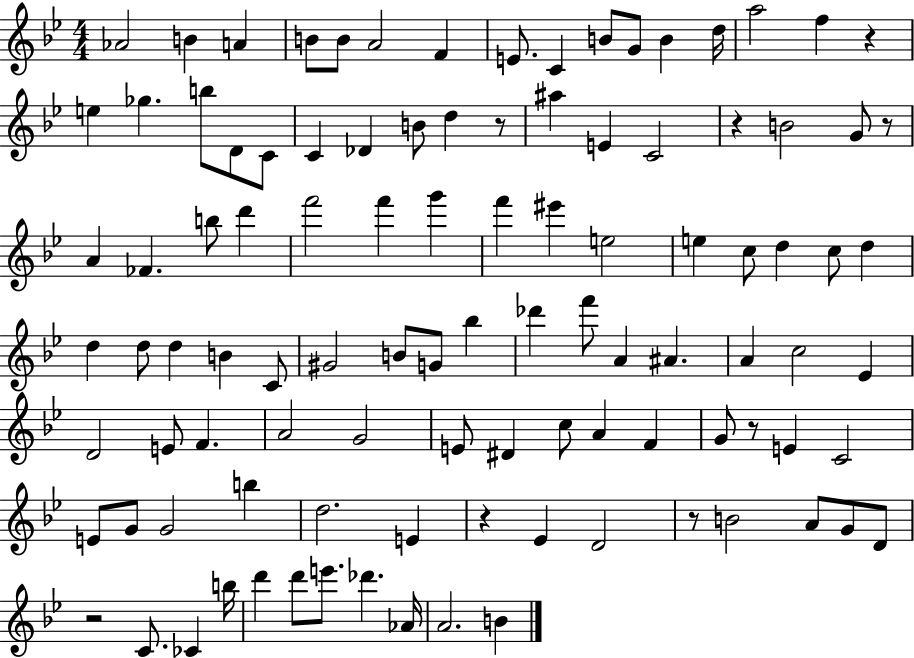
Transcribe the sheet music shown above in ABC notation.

X:1
T:
M:4/4
L:1/8
K:Bb
_A4 =B2 =A2 | =B =B A4 F2 | =E3/2 C2 =B G =B2 d/2 | a4 f2 z2 |
=e2 _g3 =b D C | C2 _D2 =B =d2 z | ^a2 =E2 C4 | z2 =B4 G z |
A2 _F3 =b d'2 | f'4 f'2 g'2 | f'2 ^e'2 =e4 | =e2 c d2 c d2 |
d2 d d2 =B2 C | ^G4 =B =G _b2 | _d'2 f' A2 ^A3 | A2 c4 E2 |
D4 =E F3 | A4 G4 | =E ^D2 c A2 F2 | G z =E2 C4 |
=E G G4 =b2 | d6 =E2 | z2 E2 D4 | z =B4 A G D |
z4 C3/2 _C2 =b/2 | d'2 d' =e'3/2 _d'3 _A/2 | A6 =B2 |]